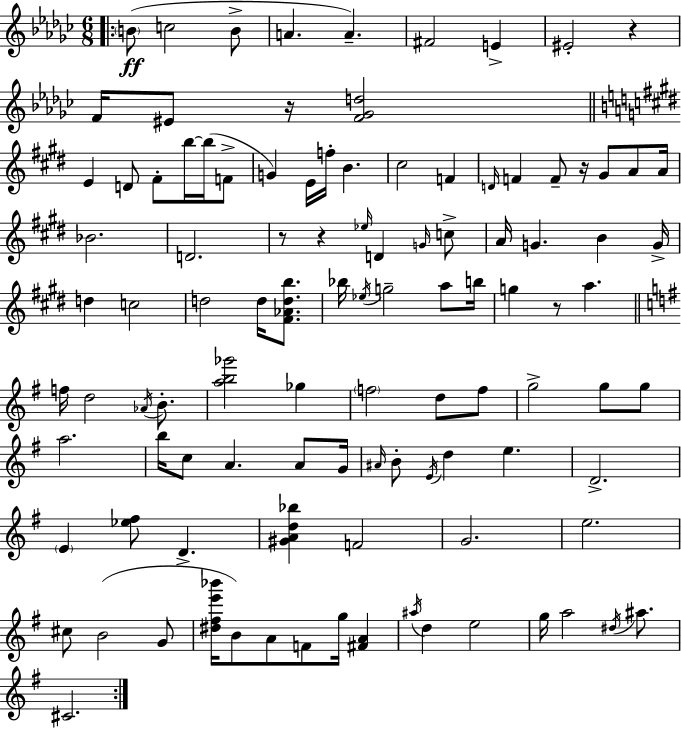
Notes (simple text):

B4/e C5/h B4/e A4/q. A4/q. F#4/h E4/q E#4/h R/q F4/s E#4/e R/s [F4,Gb4,D5]/h E4/q D4/e F#4/e B5/s B5/s F4/e G4/q E4/s F5/s B4/q. C#5/h F4/q {D4/s} F4/q F4/e R/s G#4/e A4/e A4/s Bb4/h. D4/h. R/e R/q {Eb5/s} D4/q {G4/s} C5/e A4/s G4/q. B4/q G4/s D5/q C5/h D5/h D5/s [F#4,Ab4,D5,B5]/e. Bb5/s {Eb5/s} G5/h A5/e B5/s G5/q R/e A5/q. F5/s D5/h {Ab4/s} B4/e. [A5,B5,Gb6]/h Gb5/q F5/h D5/e F5/e G5/h G5/e G5/e A5/h. B5/s C5/e A4/q. A4/e G4/s {A#4/s} B4/e {E4/s} D5/q E5/q. D4/h. E4/q [Eb5,F#5]/e D4/q. [G#4,A4,D5,Bb5]/q F4/h G4/h. E5/h. C#5/e B4/h G4/e [D#5,F#5,E6,Bb6]/s B4/e A4/e F4/e G5/s [F#4,A4]/q {A#5/s} D5/q E5/h G5/s A5/h {D#5/s} A#5/e. C#4/h.